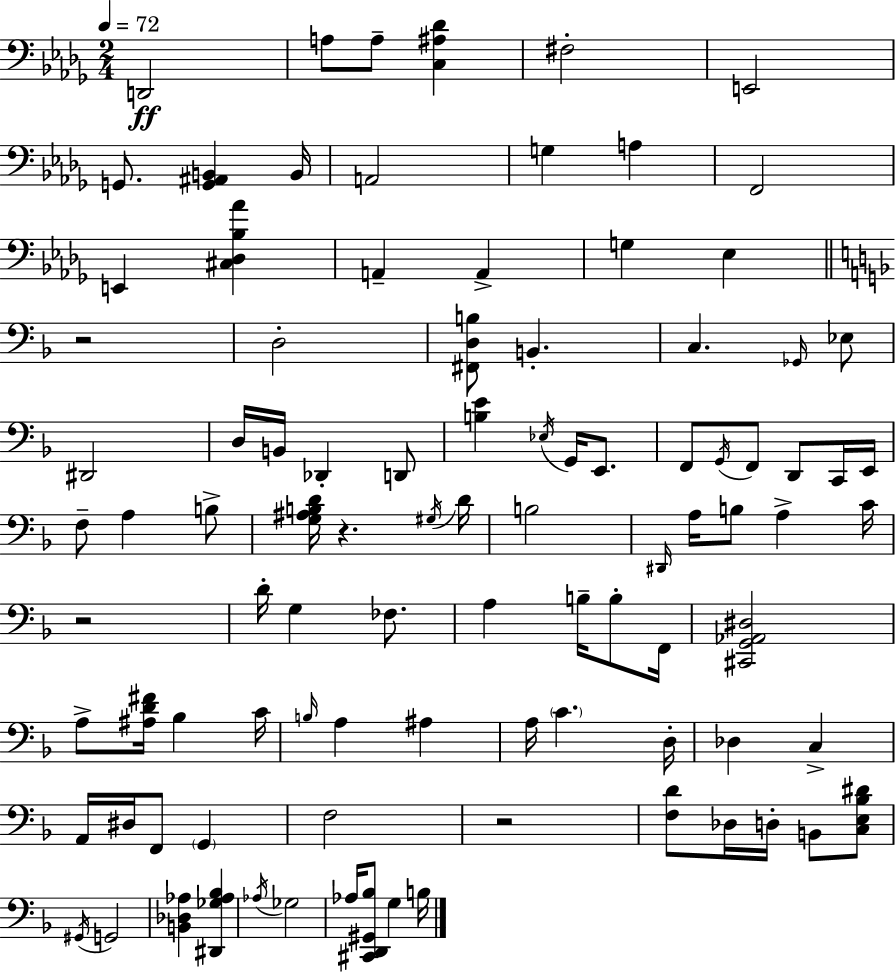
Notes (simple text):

D2/h A3/e A3/e [C3,A#3,Db4]/q F#3/h E2/h G2/e. [G2,A#2,B2]/q B2/s A2/h G3/q A3/q F2/h E2/q [C#3,Db3,Bb3,Ab4]/q A2/q A2/q G3/q Eb3/q R/h D3/h [F#2,D3,B3]/e B2/q. C3/q. {Gb2/s} Eb3/e D#2/h D3/s B2/s Db2/q D2/e [B3,E4]/q {Eb3/s} G2/s E2/e. F2/e {G2/s} F2/e D2/e C2/s E2/s F3/e A3/q B3/e [G3,A#3,B3,D4]/s R/q. {G#3/s} D4/s B3/h {D#2/s} A3/s B3/e A3/q C4/s R/h D4/s G3/q Fb3/e. A3/q B3/s B3/e F2/s [C#2,G2,Ab2,D#3]/h A3/e [A#3,D4,F#4]/s Bb3/q C4/s {B3/s} A3/q A#3/q A3/s C4/q. D3/s Db3/q C3/q A2/s D#3/s F2/e G2/q F3/h R/h [F3,D4]/e Db3/s D3/s B2/e [C3,E3,Bb3,D#4]/e {G#2/s} G2/h [B2,Db3,Ab3]/q [D#2,Gb3,Ab3,Bb3]/q {Ab3/s} Gb3/h Ab3/s [C#2,D2,G#2,Bb3]/e G3/q B3/s